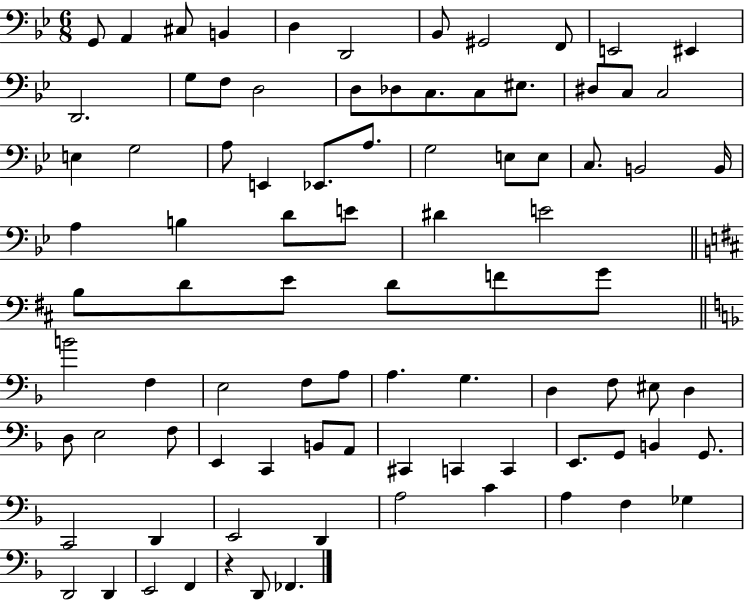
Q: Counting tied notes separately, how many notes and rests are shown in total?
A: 88